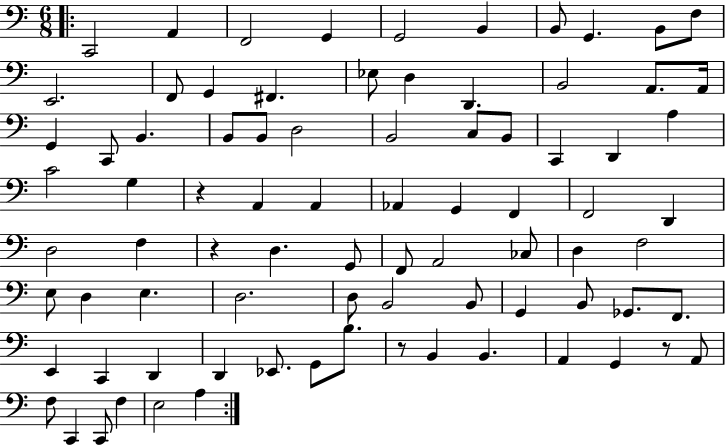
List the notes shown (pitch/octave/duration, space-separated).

C2/h A2/q F2/h G2/q G2/h B2/q B2/e G2/q. B2/e F3/e E2/h. F2/e G2/q F#2/q. Eb3/e D3/q D2/q. B2/h A2/e. A2/s G2/q C2/e B2/q. B2/e B2/e D3/h B2/h C3/e B2/e C2/q D2/q A3/q C4/h G3/q R/q A2/q A2/q Ab2/q G2/q F2/q F2/h D2/q D3/h F3/q R/q D3/q. G2/e F2/e A2/h Cb3/e D3/q F3/h E3/e D3/q E3/q. D3/h. D3/e B2/h B2/e G2/q B2/e Gb2/e. F2/e. E2/q C2/q D2/q D2/q Eb2/e. G2/e B3/e. R/e B2/q B2/q. A2/q G2/q R/e A2/e F3/e C2/q C2/e F3/q E3/h A3/q